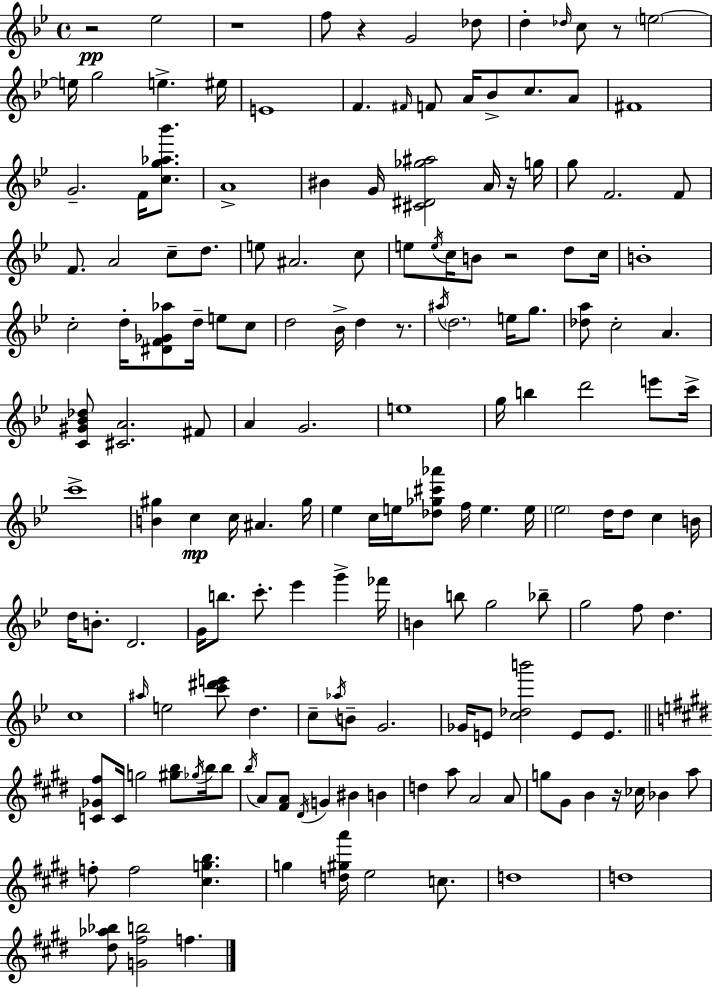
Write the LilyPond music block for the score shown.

{
  \clef treble
  \time 4/4
  \defaultTimeSignature
  \key bes \major
  r2\pp ees''2 | r1 | f''8 r4 g'2 des''8 | d''4-. \grace { des''16 } c''8 r8 \parenthesize e''2~ | \break e''16 g''2 e''4.-> eis''16 | e'1 | f'4. \grace { fis'16 } f'8 a'16 bes'8-> c''8. a'8 | fis'1 | \break g'2.-- f'16 <c'' g'' aes'' bes'''>8. | a'1-> | bis'4 g'16 <cis' dis' ges'' ais''>2 a'16 r16 g''16 | g''8 f'2. f'8 | \break f'8. a'2 c''8-- d''8. | e''8 ais'2. c''8 | e''8 \acciaccatura { e''16 } c''16 b'8 r2 d''8 c''16 | b'1-. | \break c''2-. d''16-. <dis' f' ges' aes''>8 d''16-- e''8 c''8 | d''2 bes'16-> d''4 r8. | \acciaccatura { ais''16 } \parenthesize d''2. e''16 g''8. | <des'' a''>8 c''2-. a'4. | \break <c' gis' bes' des''>8 <cis' a'>2. fis'8 | a'4 g'2. | e''1 | g''16 b''4 d'''2 e'''8 c'''16-> | \break c'''1-> | <b' gis''>4 c''4\mp c''16 ais'4. gis''16 | ees''4 c''16 e''16 <des'' ges'' cis''' aes'''>8 f''16 e''4. e''16 | \parenthesize ees''2 d''16 d''8 c''4 b'16 | \break d''16 b'8.-. d'2. | g'16 b''8. c'''8.-. ees'''4 g'''4-> fes'''16 | b'4 b''8 g''2 bes''8-- | g''2 f''8 d''4. | \break c''1 | \grace { ais''16 } e''2 <c''' dis''' e'''>8 d''4. | c''8-- \acciaccatura { aes''16 } b'8-- g'2. | ges'16 e'8 <c'' des'' b'''>2 e'8 e'8. | \break \bar "||" \break \key e \major <c' ges' fis''>8 c'16 g''2 <gis'' b''>8 \acciaccatura { ges''16 } b''16 b''8 | \acciaccatura { b''16 } a'8 <fis' a'>8 \acciaccatura { dis'16 } g'4 bis'4 b'4 | d''4 a''8 a'2 a'8 | g''8 gis'8 b'4 r16 ces''16 bes'4 a''8 | \break f''8-. f''2 <cis'' g'' b''>4. | g''4 <d'' gis'' a'''>16 e''2 c''8. | d''1 | d''1 | \break <dis'' aes'' bes''>8 <g' fis'' b''>2 f''4. | \bar "|."
}